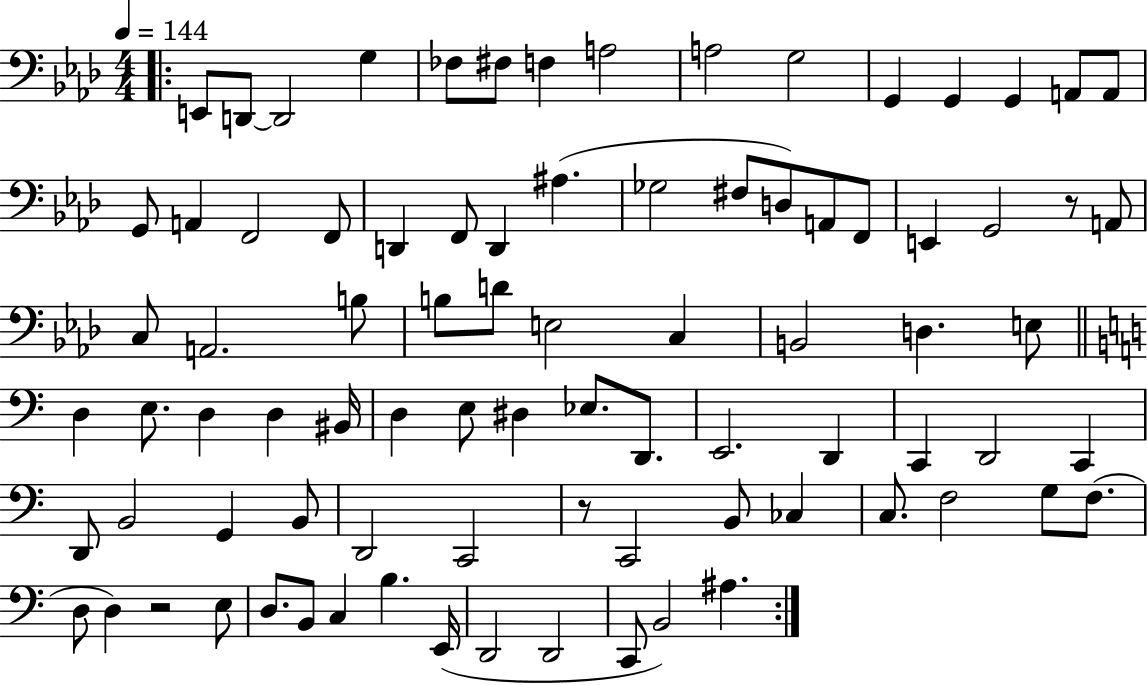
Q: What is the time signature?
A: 4/4